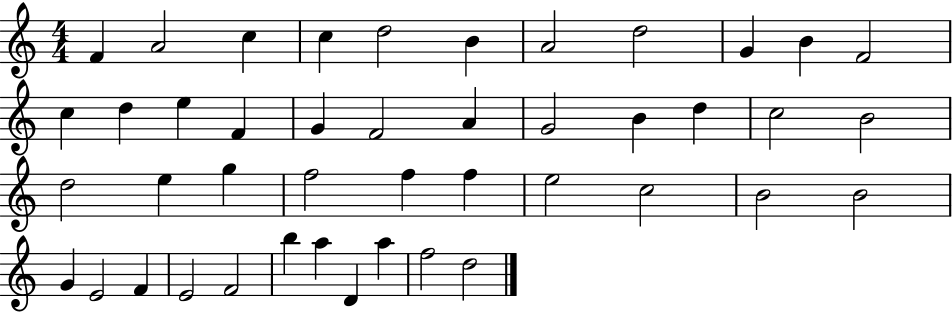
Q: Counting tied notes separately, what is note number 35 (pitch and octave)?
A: E4